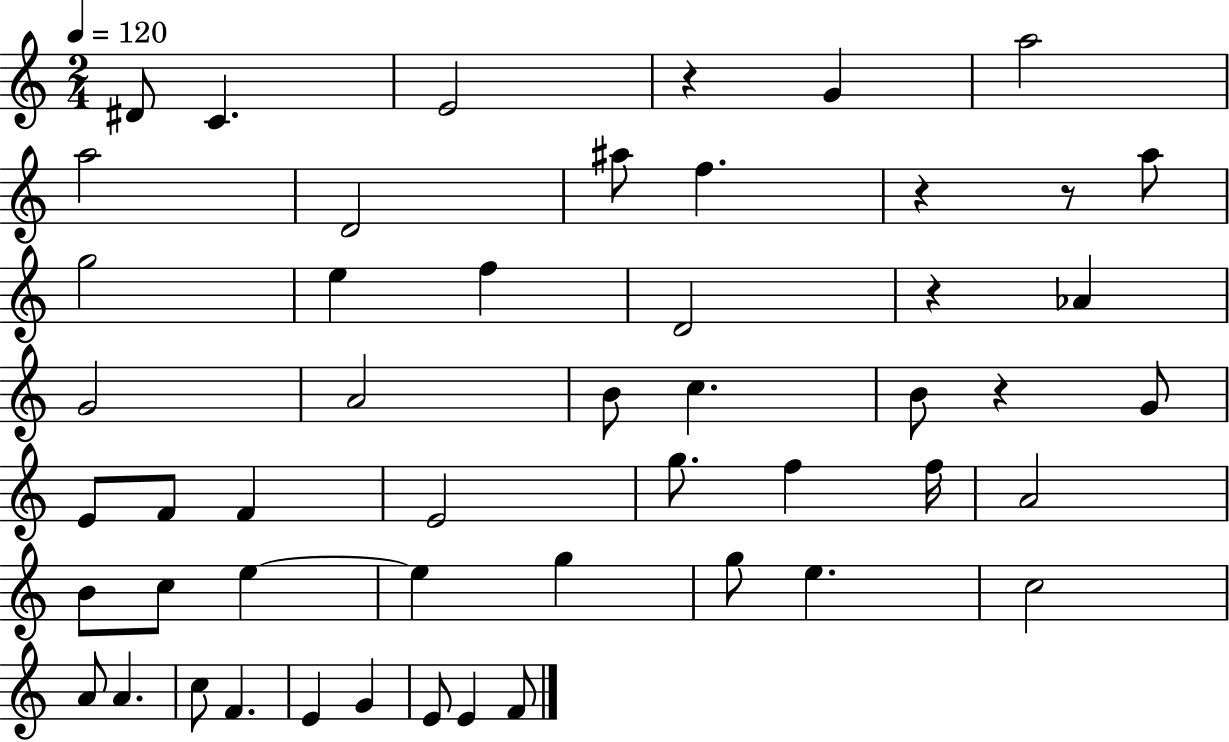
D#4/e C4/q. E4/h R/q G4/q A5/h A5/h D4/h A#5/e F5/q. R/q R/e A5/e G5/h E5/q F5/q D4/h R/q Ab4/q G4/h A4/h B4/e C5/q. B4/e R/q G4/e E4/e F4/e F4/q E4/h G5/e. F5/q F5/s A4/h B4/e C5/e E5/q E5/q G5/q G5/e E5/q. C5/h A4/e A4/q. C5/e F4/q. E4/q G4/q E4/e E4/q F4/e